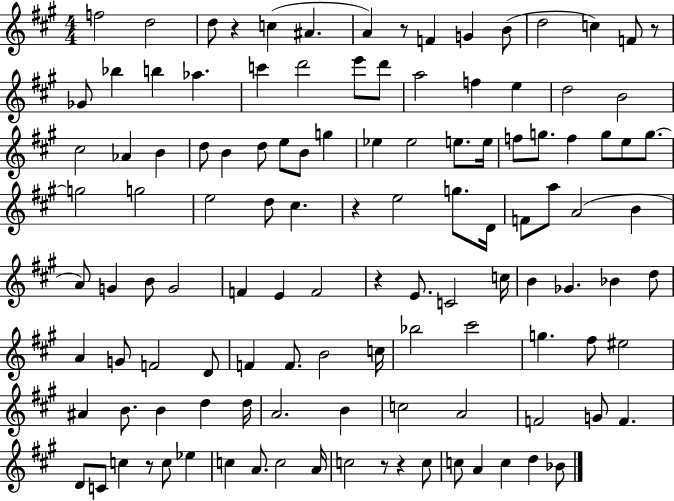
{
  \clef treble
  \numericTimeSignature
  \time 4/4
  \key a \major
  f''2 d''2 | d''8 r4 c''4( ais'4. | a'4) r8 f'4 g'4 b'8( | d''2 c''4) f'8 r8 | \break ges'8 bes''4 b''4 aes''4. | c'''4 d'''2 e'''8 d'''8 | a''2 f''4 e''4 | d''2 b'2 | \break cis''2 aes'4 b'4 | d''8 b'4 d''8 e''8 b'8 g''4 | ees''4 ees''2 e''8. e''16 | f''8 g''8. f''4 g''8 e''8 g''8.~ | \break g''2 g''2 | e''2 d''8 cis''4. | r4 e''2 g''8. d'16 | f'8 a''8 a'2( b'4 | \break a'8) g'4 b'8 g'2 | f'4 e'4 f'2 | r4 e'8. c'2 c''16 | b'4 ges'4. bes'4 d''8 | \break a'4 g'8 f'2 d'8 | f'4 f'8. b'2 c''16 | bes''2 cis'''2 | g''4. fis''8 eis''2 | \break ais'4 b'8. b'4 d''4 d''16 | a'2. b'4 | c''2 a'2 | f'2 g'8 f'4. | \break d'8 c'8 c''4 r8 c''8 ees''4 | c''4 a'8. c''2 a'16 | c''2 r8 r4 c''8 | c''8 a'4 c''4 d''4 bes'8 | \break \bar "|."
}